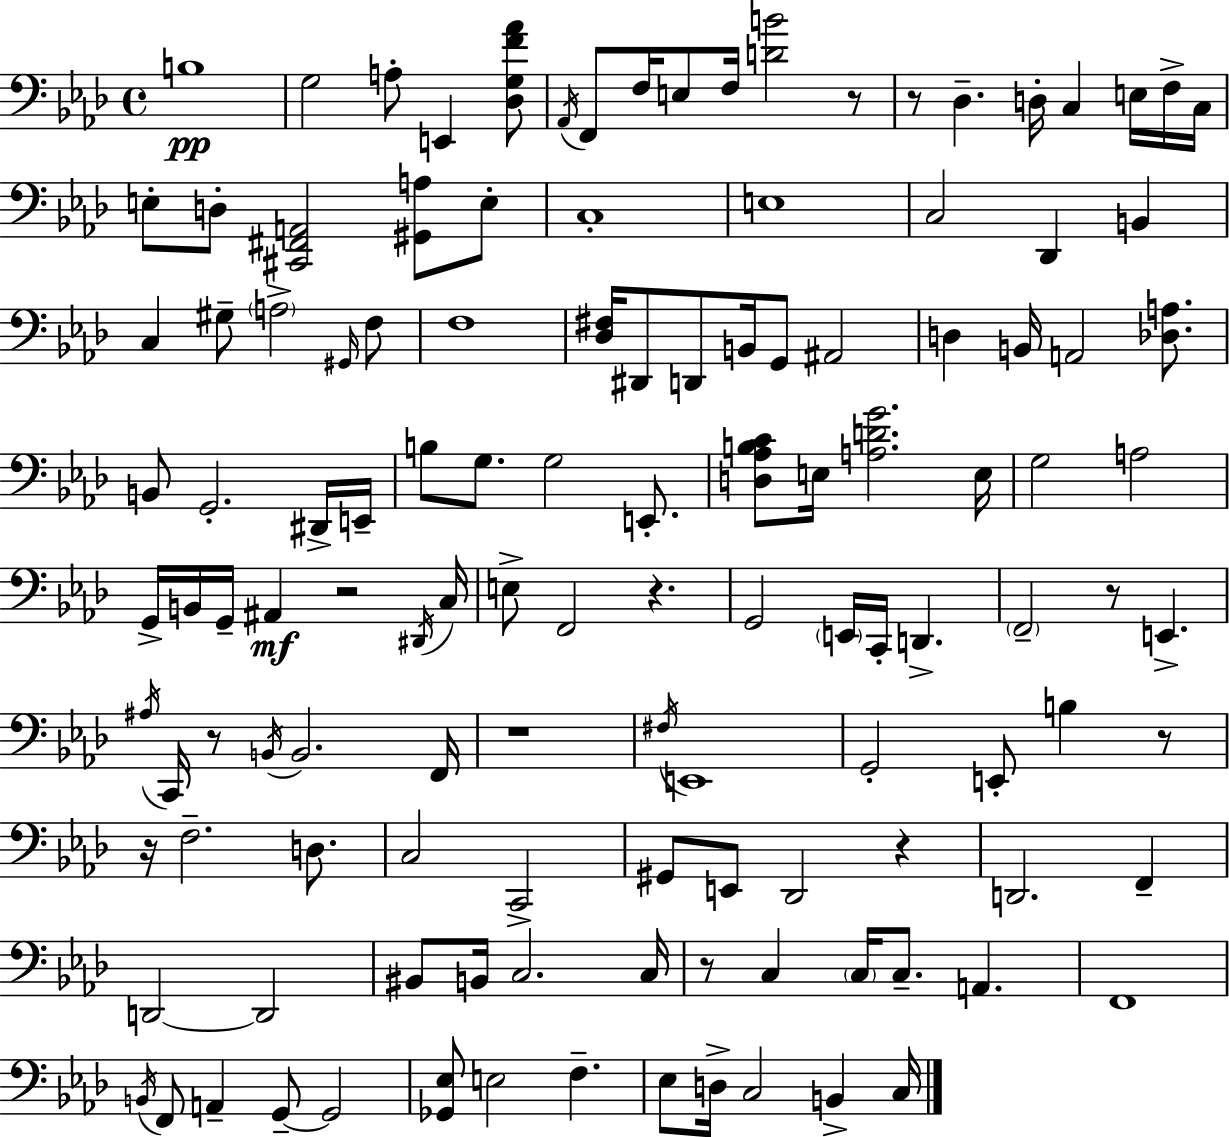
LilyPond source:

{
  \clef bass
  \time 4/4
  \defaultTimeSignature
  \key aes \major
  b1\pp | g2 a8-. e,4 <des g f' aes'>8 | \acciaccatura { aes,16 } f,8 f16 e8 f16 <d' b'>2 r8 | r8 des4.-- d16-. c4 e16 f16-> c16 | \break e8-. d8-. <cis, fis, a,>2 <gis, a>8 e8-. | c1-. | e1 | c2 des,4 b,4 | \break c4 gis8-- \parenthesize a2-> \grace { gis,16 } f8 | f1 | <des fis>16 dis,8 d,8 b,16 g,8 ais,2 | d4 b,16 a,2 <des a>8. | \break b,8 g,2.-. dis,16-> e,16-- | b8 g8. g2 e,8.-. | <d aes b c'>8 e16 <a d' g'>2. e16 | g2 a2 | \break g,16-> b,16 g,16-- ais,4\mf r2 \acciaccatura { dis,16 } c16 | e8-> f,2 r4. | g,2 \parenthesize e,16 c,16-. d,4.-> | \parenthesize f,2-- r8 e,4.-> | \break \acciaccatura { ais16 } c,16 r8 \acciaccatura { b,16 } b,2. f,16 | r1 | \acciaccatura { fis16 } e,1 | g,2-. e,8-. b4 r8 | \break r16 f2.-- d8. | c2 c,2-> | gis,8 e,8 des,2 r4 | d,2. f,4-- | \break d,2~ d,2 | bis,8 b,16 c2. c16 | r8 c4 \parenthesize c16 c8.-- a,4. | f,1 | \break \acciaccatura { b,16 } f,8 a,4-- g,8--~ g,2 | <ges, ees>8 e2 f4.-- | ees8 d16-> c2 b,4-> c16 | \bar "|."
}